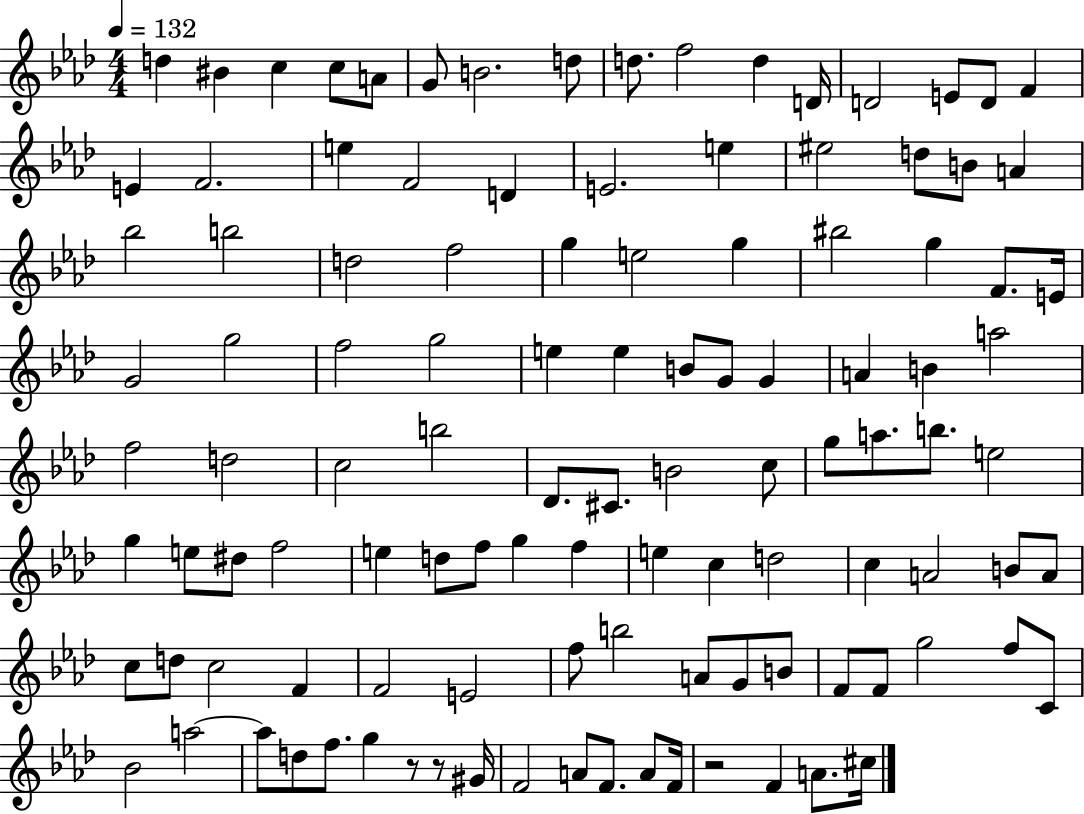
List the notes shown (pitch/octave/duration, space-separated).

D5/q B#4/q C5/q C5/e A4/e G4/e B4/h. D5/e D5/e. F5/h D5/q D4/s D4/h E4/e D4/e F4/q E4/q F4/h. E5/q F4/h D4/q E4/h. E5/q E#5/h D5/e B4/e A4/q Bb5/h B5/h D5/h F5/h G5/q E5/h G5/q B#5/h G5/q F4/e. E4/s G4/h G5/h F5/h G5/h E5/q E5/q B4/e G4/e G4/q A4/q B4/q A5/h F5/h D5/h C5/h B5/h Db4/e. C#4/e. B4/h C5/e G5/e A5/e. B5/e. E5/h G5/q E5/e D#5/e F5/h E5/q D5/e F5/e G5/q F5/q E5/q C5/q D5/h C5/q A4/h B4/e A4/e C5/e D5/e C5/h F4/q F4/h E4/h F5/e B5/h A4/e G4/e B4/e F4/e F4/e G5/h F5/e C4/e Bb4/h A5/h A5/e D5/e F5/e. G5/q R/e R/e G#4/s F4/h A4/e F4/e. A4/e F4/s R/h F4/q A4/e. C#5/s